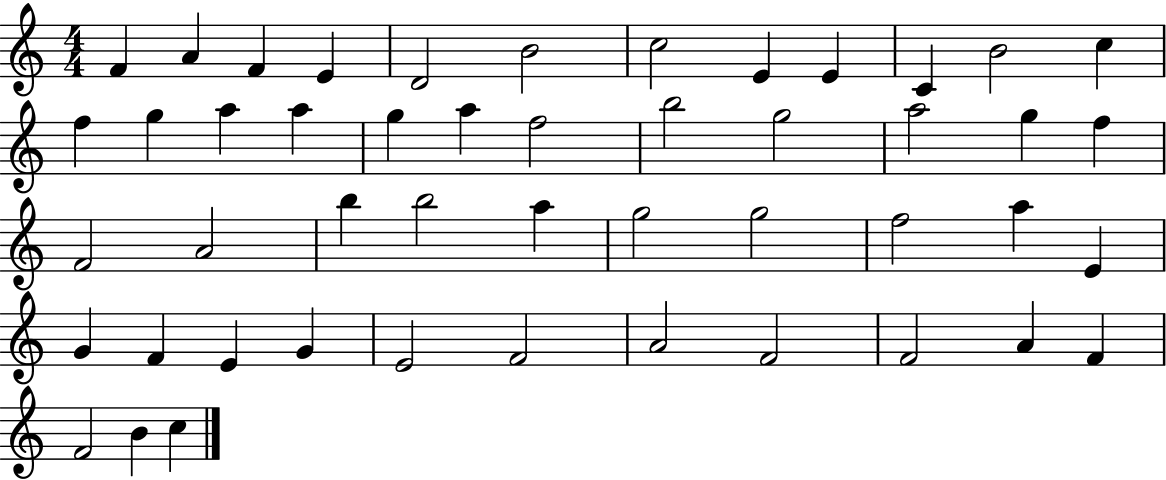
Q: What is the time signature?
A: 4/4